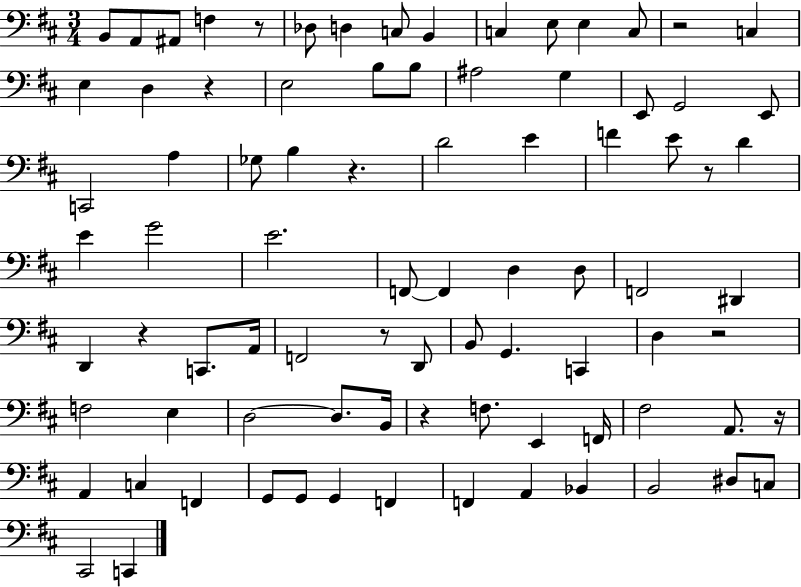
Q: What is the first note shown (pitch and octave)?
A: B2